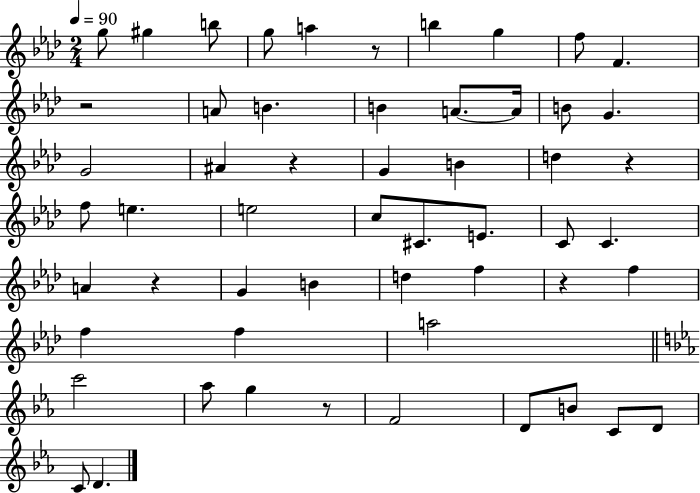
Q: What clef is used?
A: treble